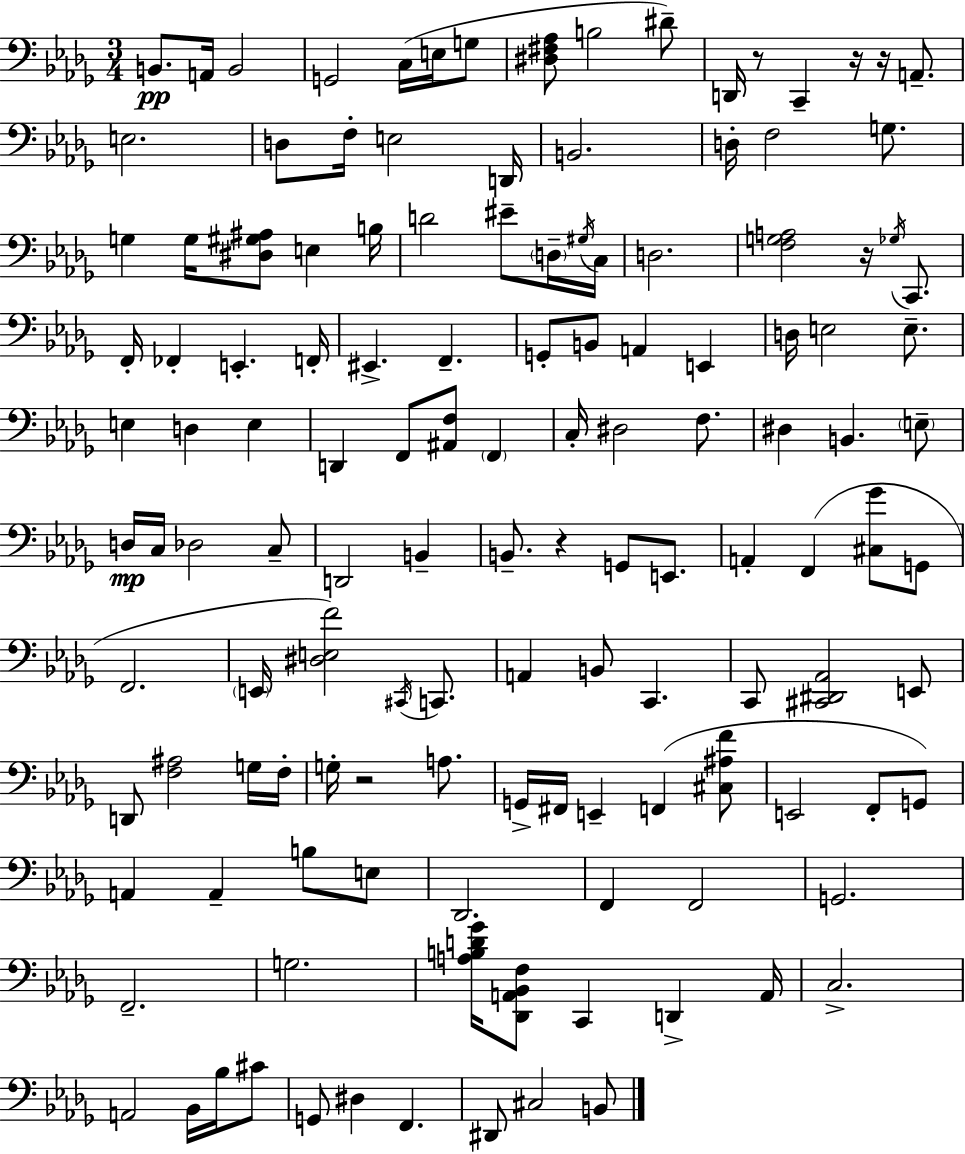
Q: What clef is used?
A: bass